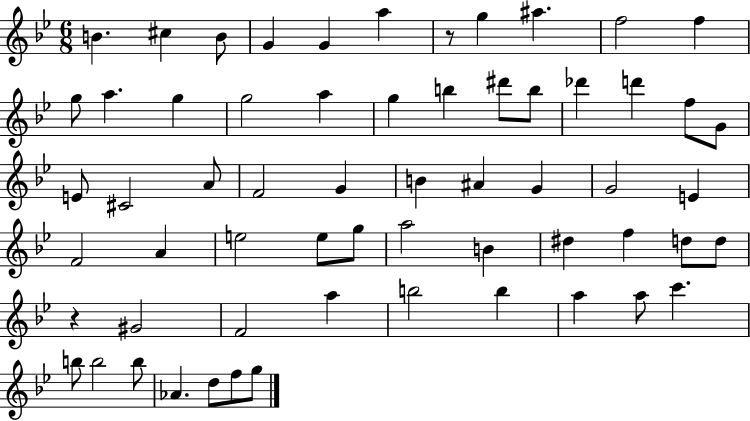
{
  \clef treble
  \numericTimeSignature
  \time 6/8
  \key bes \major
  b'4. cis''4 b'8 | g'4 g'4 a''4 | r8 g''4 ais''4. | f''2 f''4 | \break g''8 a''4. g''4 | g''2 a''4 | g''4 b''4 dis'''8 b''8 | des'''4 d'''4 f''8 g'8 | \break e'8 cis'2 a'8 | f'2 g'4 | b'4 ais'4 g'4 | g'2 e'4 | \break f'2 a'4 | e''2 e''8 g''8 | a''2 b'4 | dis''4 f''4 d''8 d''8 | \break r4 gis'2 | f'2 a''4 | b''2 b''4 | a''4 a''8 c'''4. | \break b''8 b''2 b''8 | aes'4. d''8 f''8 g''8 | \bar "|."
}